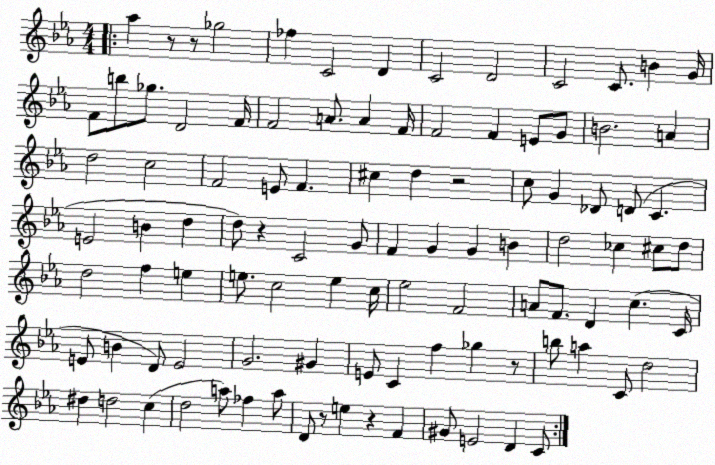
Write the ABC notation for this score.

X:1
T:
M:4/4
L:1/8
K:Eb
|: a2 z z _g4 | _f2 C4 D2 | C4 D4 | C4 C3/2 =B2 G/2 |
F =b _g3/2 D4 F/2 | F4 =A3/2 =A2 F/2 | F4 F2 =E G | =B6 =A2 |
d4 c4 | F4 =E F3 | ^c2 d2 z4 | c G2 _D (=D C3 |
=E4 =B2 d2 | d) z2 C4 G | F2 G2 G2 =B2 | d4 _c2 ^c d |
d4 f2 =e2 | =e3/2 c4 =e2 c/2 | e4 F4 | =A F3/2 D2 (c3 C/2 |
=E =B2 D) =E4 | G6 ^G2 | =E C2 f2 _g2 z | =b =a2 C d4 |
^d2 =d4 (c2 | d4 =a) _f2 =a | D z =e2 z2 F2 | ^G =E4 D2 C :|